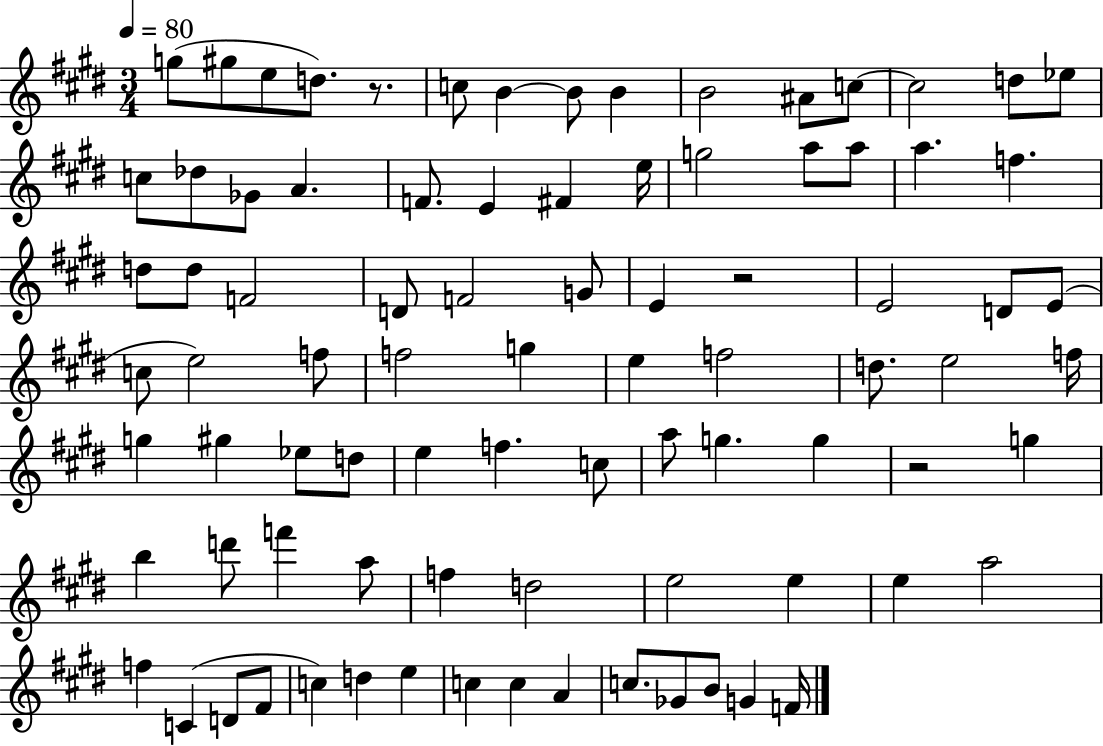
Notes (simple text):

G5/e G#5/e E5/e D5/e. R/e. C5/e B4/q B4/e B4/q B4/h A#4/e C5/e C5/h D5/e Eb5/e C5/e Db5/e Gb4/e A4/q. F4/e. E4/q F#4/q E5/s G5/h A5/e A5/e A5/q. F5/q. D5/e D5/e F4/h D4/e F4/h G4/e E4/q R/h E4/h D4/e E4/e C5/e E5/h F5/e F5/h G5/q E5/q F5/h D5/e. E5/h F5/s G5/q G#5/q Eb5/e D5/e E5/q F5/q. C5/e A5/e G5/q. G5/q R/h G5/q B5/q D6/e F6/q A5/e F5/q D5/h E5/h E5/q E5/q A5/h F5/q C4/q D4/e F#4/e C5/q D5/q E5/q C5/q C5/q A4/q C5/e. Gb4/e B4/e G4/q F4/s